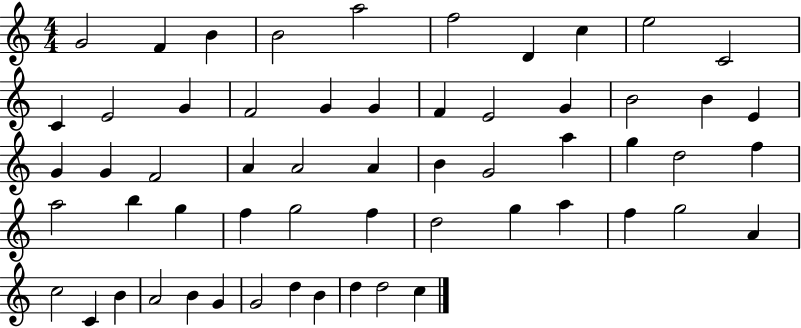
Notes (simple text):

G4/h F4/q B4/q B4/h A5/h F5/h D4/q C5/q E5/h C4/h C4/q E4/h G4/q F4/h G4/q G4/q F4/q E4/h G4/q B4/h B4/q E4/q G4/q G4/q F4/h A4/q A4/h A4/q B4/q G4/h A5/q G5/q D5/h F5/q A5/h B5/q G5/q F5/q G5/h F5/q D5/h G5/q A5/q F5/q G5/h A4/q C5/h C4/q B4/q A4/h B4/q G4/q G4/h D5/q B4/q D5/q D5/h C5/q